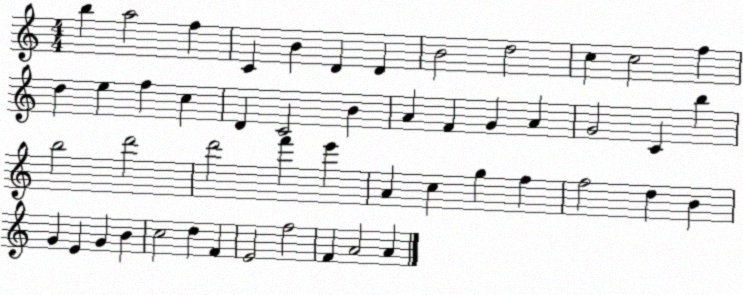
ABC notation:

X:1
T:
M:4/4
L:1/8
K:C
b2 a4 f2 | C2 B2 D2 D2 | B4 d4 | c2 c4 f2 |
d2 e2 f2 c2 | D2 C4 B2 | A2 F2 G2 A2 | G4 C2 b2 |
b4 d'4 | d'4 f'2 e'2 | A2 c2 g2 f2 | f4 d2 B2 |
G2 E2 G2 B2 | c4 d2 F2 | E4 f4 | F2 A4 A2 |]